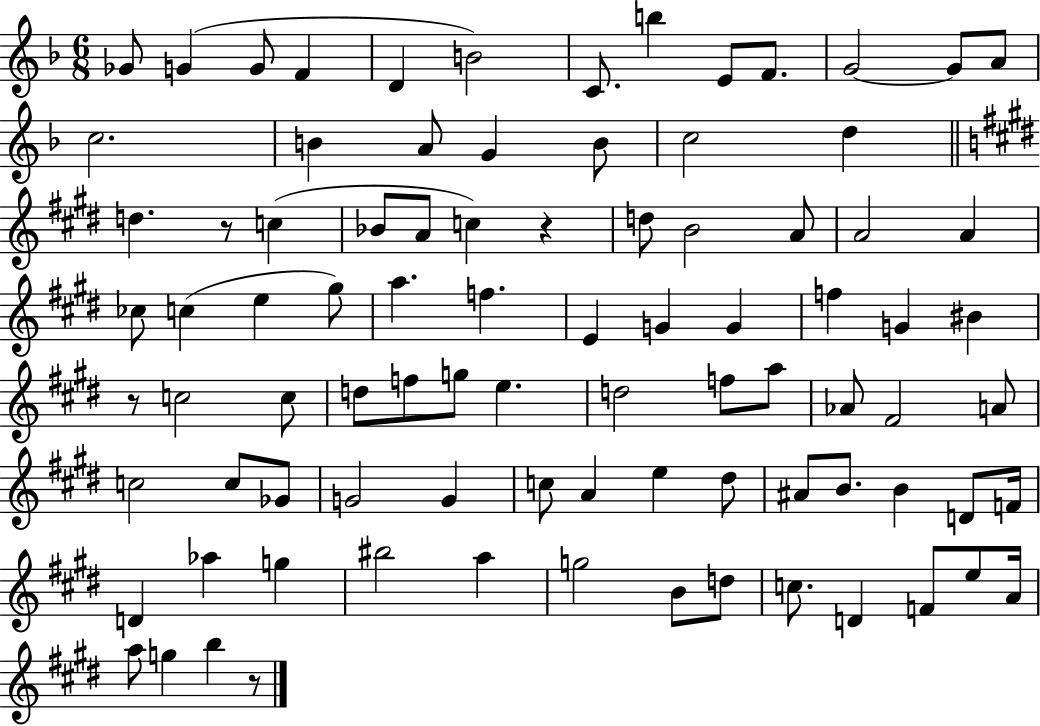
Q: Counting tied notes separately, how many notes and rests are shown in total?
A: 88